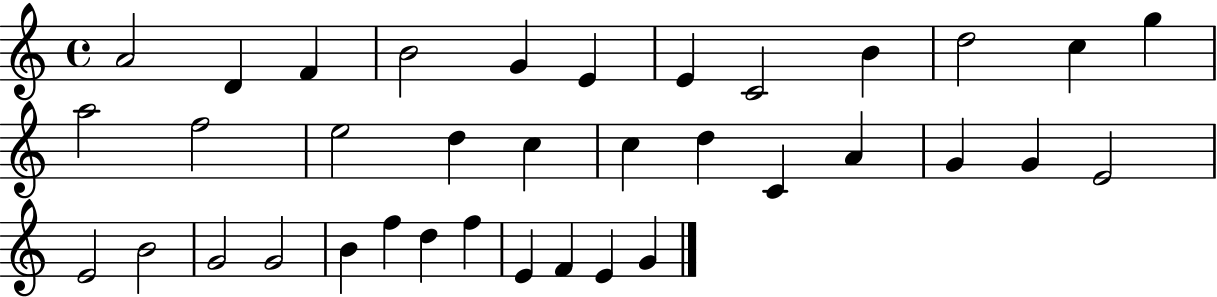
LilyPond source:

{
  \clef treble
  \time 4/4
  \defaultTimeSignature
  \key c \major
  a'2 d'4 f'4 | b'2 g'4 e'4 | e'4 c'2 b'4 | d''2 c''4 g''4 | \break a''2 f''2 | e''2 d''4 c''4 | c''4 d''4 c'4 a'4 | g'4 g'4 e'2 | \break e'2 b'2 | g'2 g'2 | b'4 f''4 d''4 f''4 | e'4 f'4 e'4 g'4 | \break \bar "|."
}